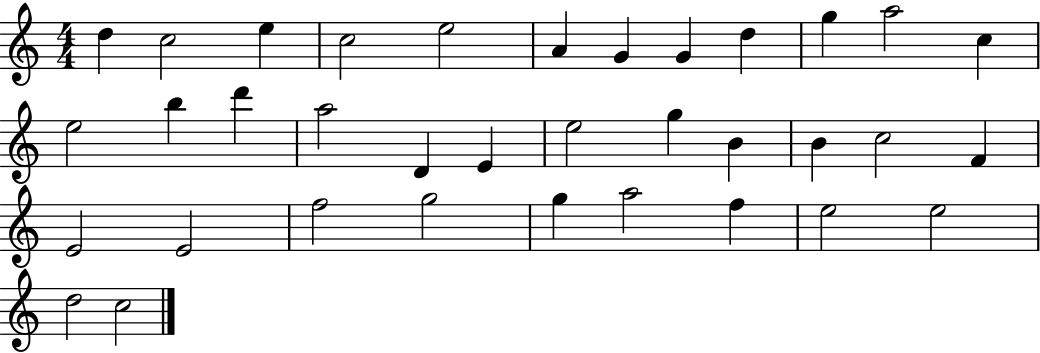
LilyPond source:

{
  \clef treble
  \numericTimeSignature
  \time 4/4
  \key c \major
  d''4 c''2 e''4 | c''2 e''2 | a'4 g'4 g'4 d''4 | g''4 a''2 c''4 | \break e''2 b''4 d'''4 | a''2 d'4 e'4 | e''2 g''4 b'4 | b'4 c''2 f'4 | \break e'2 e'2 | f''2 g''2 | g''4 a''2 f''4 | e''2 e''2 | \break d''2 c''2 | \bar "|."
}